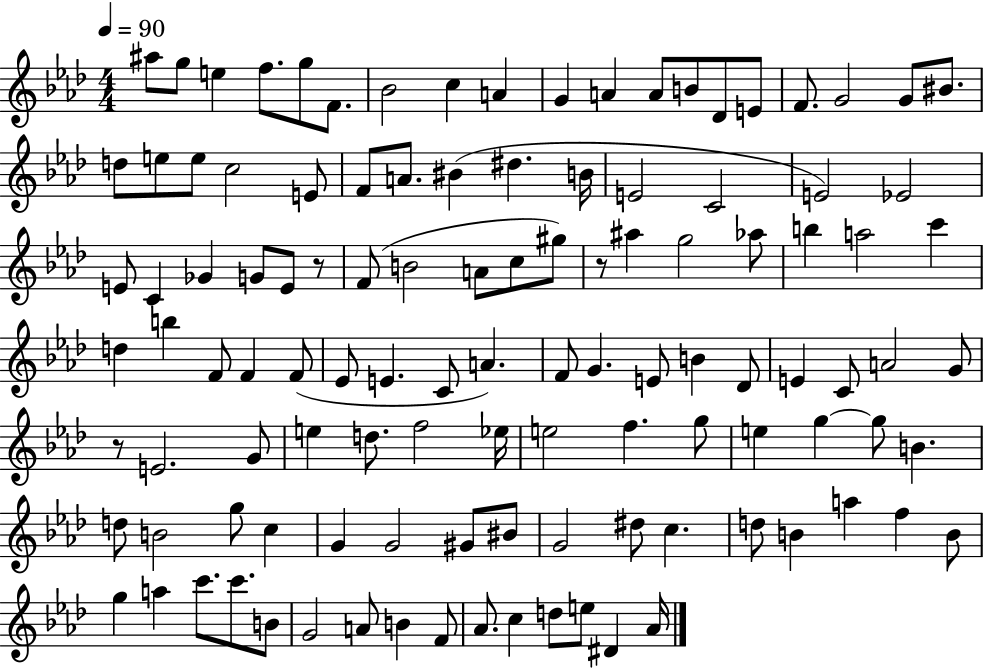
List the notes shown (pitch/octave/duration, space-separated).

A#5/e G5/e E5/q F5/e. G5/e F4/e. Bb4/h C5/q A4/q G4/q A4/q A4/e B4/e Db4/e E4/e F4/e. G4/h G4/e B#4/e. D5/e E5/e E5/e C5/h E4/e F4/e A4/e. B#4/q D#5/q. B4/s E4/h C4/h E4/h Eb4/h E4/e C4/q Gb4/q G4/e E4/e R/e F4/e B4/h A4/e C5/e G#5/e R/e A#5/q G5/h Ab5/e B5/q A5/h C6/q D5/q B5/q F4/e F4/q F4/e Eb4/e E4/q. C4/e A4/q. F4/e G4/q. E4/e B4/q Db4/e E4/q C4/e A4/h G4/e R/e E4/h. G4/e E5/q D5/e. F5/h Eb5/s E5/h F5/q. G5/e E5/q G5/q G5/e B4/q. D5/e B4/h G5/e C5/q G4/q G4/h G#4/e B#4/e G4/h D#5/e C5/q. D5/e B4/q A5/q F5/q B4/e G5/q A5/q C6/e. C6/e. B4/e G4/h A4/e B4/q F4/e Ab4/e. C5/q D5/e E5/e D#4/q Ab4/s